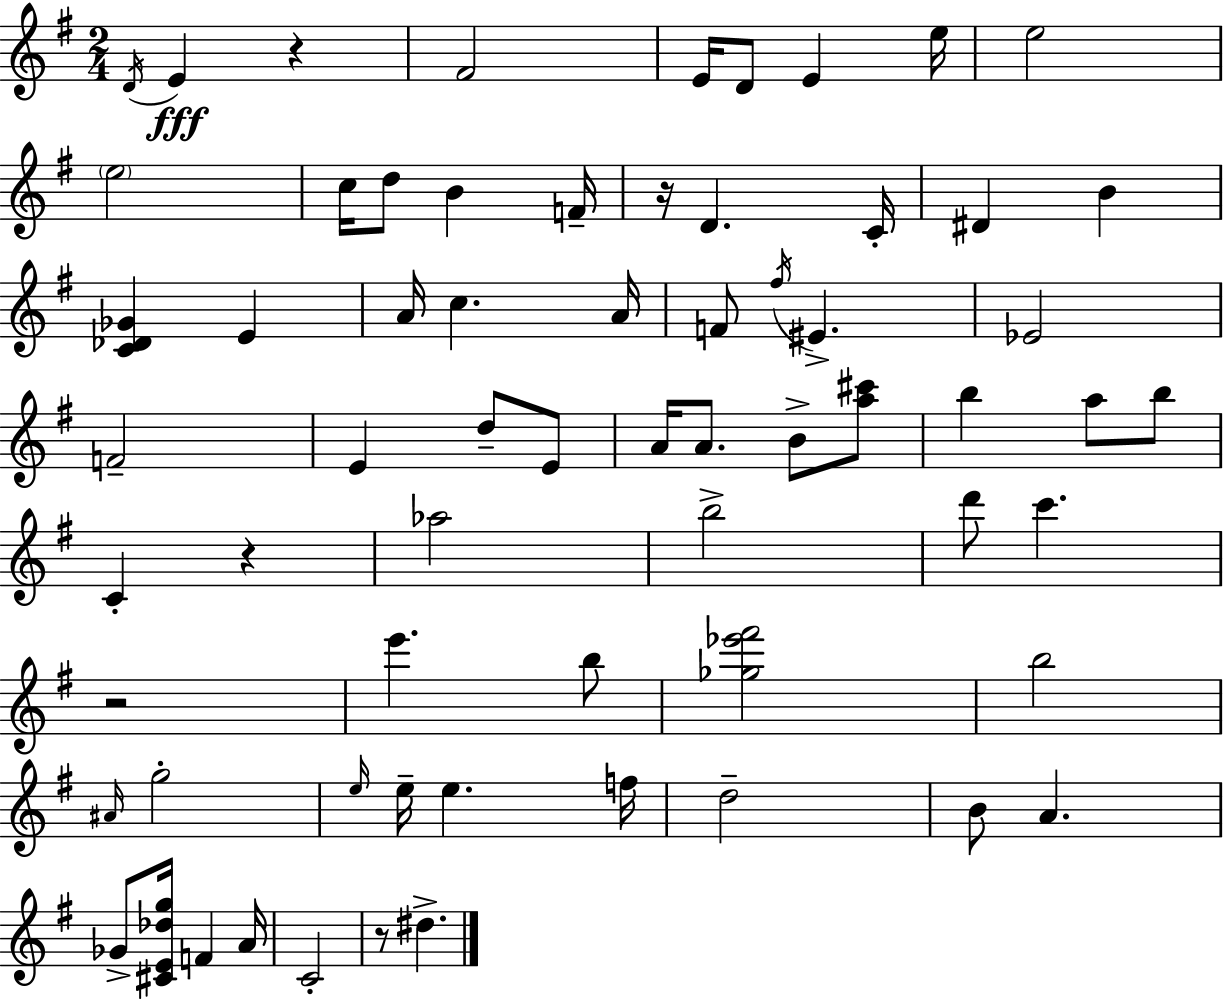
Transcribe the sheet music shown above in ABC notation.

X:1
T:
M:2/4
L:1/8
K:G
{/D/2} !fff!E2 z2 | F4 | E/2 D E2 e/2 | e4 |
e4 | c/2 d B2 !tenuto!=F/2 | z/2 D3 .C/2 | ^D2 B2 |
[C_D_G]2 E2 | A/2 c3 A/2 | =F {/^f/2} !accent!^E3 | _E4 |
!tenuto!=F4 | E2 !tenuto!d E | A/2 A3/2 !accent!B [a^c'] | b2 a b |
.C2 z2 | _a4 | !accent!b4 | d' c'3 |
z4 | e'3 b | [_g_e'f']4 | b4 |
{^A/2} .g4 | {e/2} !tenuto!e/2 e3 =f/2 | !tenuto!d4 | B A3 |
!accent!_G [^CE_d=g]/2 =F2 A/2 | .C4 | z !accent!^d3 |]